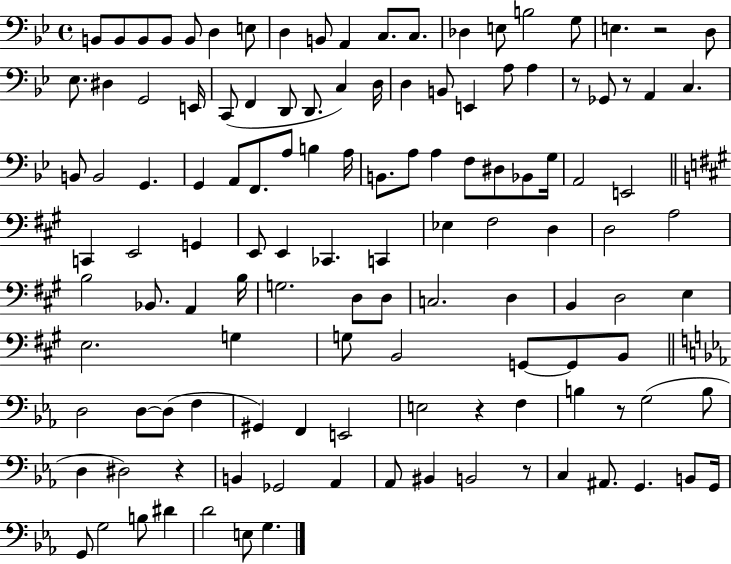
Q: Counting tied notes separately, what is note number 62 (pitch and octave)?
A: Eb3